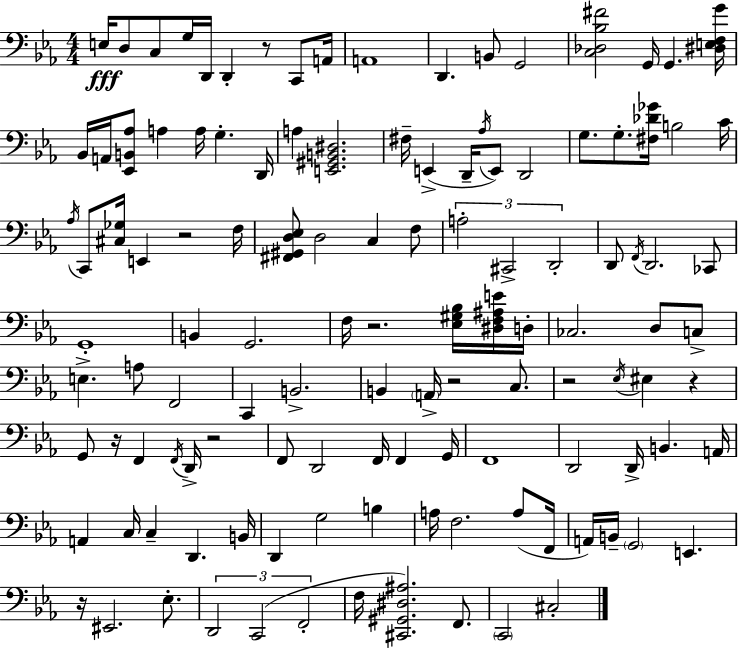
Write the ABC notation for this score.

X:1
T:
M:4/4
L:1/8
K:Cm clef=bass
!fff!=E,/2 D, C, G,/2 D,,/2 .D,,2 z C,, =A,,/2 | =A,,8 | D,,3 =B,, G,,4 | [C,_D,B,^F]4 G,,/2 G,,3 [^D,=E,=F,G]/2 |
B,,/2 =A,,/2 [E,,=B,,_A,] =A,2 =A,/2 .G,3 D,,/2 | =A,2 [=E,,^G,,=B,,^D,]6 | !tenuto!^F,/2 (!accent!=E,,2 !tenuto!D,,/2 {/A,/2} =E,,) D,,4 | G,3/2 .G,3/2 [^F,_D_G]/2 =B,4 C/2 |
{/A,/2} C,, [^C,_G,]/2 =E,,2 z4 F,/2 | [^F,,^G,,D,E,] D,4 C,2 =F, | (3.=A,4 !accent!^C,,4 .D,,4 | D,, {/F,,/2} D,,6 _C,, |
.G,,8 | =B,,2 G,,6 | F,/2 z6 [E,^G,B,]/2 [^D,F,^A,=E]/2 .=D,/2 | _C,6 D, !accent!=C, |
!accent!=E,3 =A, F,,4 | C,,2 !accent!=B,,6 | =B,,2 !accent!=A,,/2 z4 C,3/2 | z4 {/E,/2} ^E,2 z2 |
G,, z/2 F,,2 {/F,,/2} !accent!D,,/2 z4 | F,, D,,4 F,,/2 F,,2 G,,/2 | F,,8 | D,,4 !accent!D,,/2 =B,,3 =A,,/2 |
=A,,2 C,/2 !tenuto!C,2 D,,3 =B,,/2 | D,,2 G,4 =B,2 | =A,/2 F,6 (=A, F,,/2 | =A,,/2) !tenuto!=B,,/2 G,,4 =E,,3 |
z/2 ^E,,6 ._E,3/2 | (3D,,4 (C,,4 .F,,4 | F,/2 [^C,,^G,,^D,^A,]6) F,,3/2 | C,,4 .^C,4 |]